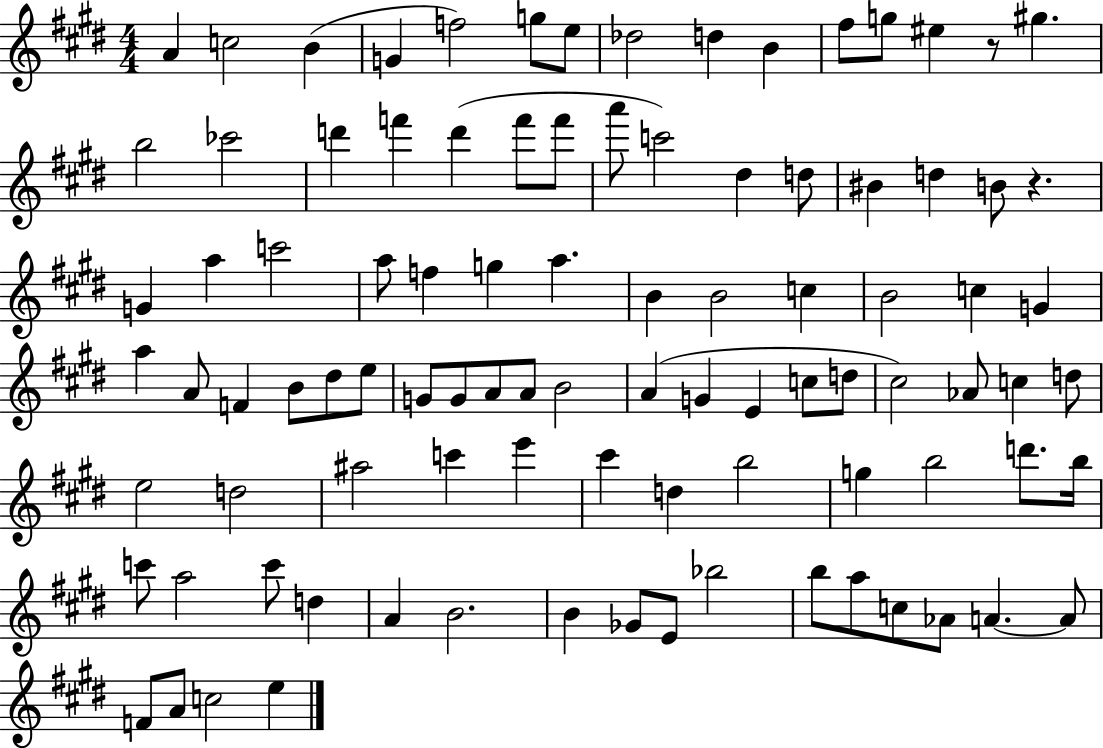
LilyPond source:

{
  \clef treble
  \numericTimeSignature
  \time 4/4
  \key e \major
  a'4 c''2 b'4( | g'4 f''2) g''8 e''8 | des''2 d''4 b'4 | fis''8 g''8 eis''4 r8 gis''4. | \break b''2 ces'''2 | d'''4 f'''4 d'''4( f'''8 f'''8 | a'''8 c'''2) dis''4 d''8 | bis'4 d''4 b'8 r4. | \break g'4 a''4 c'''2 | a''8 f''4 g''4 a''4. | b'4 b'2 c''4 | b'2 c''4 g'4 | \break a''4 a'8 f'4 b'8 dis''8 e''8 | g'8 g'8 a'8 a'8 b'2 | a'4( g'4 e'4 c''8 d''8 | cis''2) aes'8 c''4 d''8 | \break e''2 d''2 | ais''2 c'''4 e'''4 | cis'''4 d''4 b''2 | g''4 b''2 d'''8. b''16 | \break c'''8 a''2 c'''8 d''4 | a'4 b'2. | b'4 ges'8 e'8 bes''2 | b''8 a''8 c''8 aes'8 a'4.~ a'8 | \break f'8 a'8 c''2 e''4 | \bar "|."
}